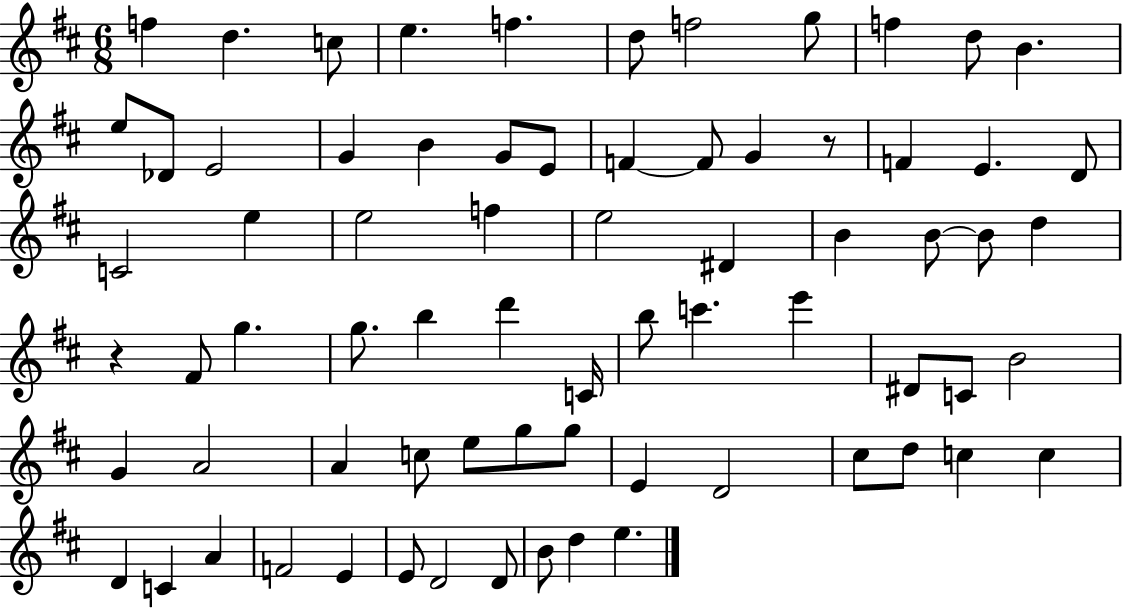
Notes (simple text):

F5/q D5/q. C5/e E5/q. F5/q. D5/e F5/h G5/e F5/q D5/e B4/q. E5/e Db4/e E4/h G4/q B4/q G4/e E4/e F4/q F4/e G4/q R/e F4/q E4/q. D4/e C4/h E5/q E5/h F5/q E5/h D#4/q B4/q B4/e B4/e D5/q R/q F#4/e G5/q. G5/e. B5/q D6/q C4/s B5/e C6/q. E6/q D#4/e C4/e B4/h G4/q A4/h A4/q C5/e E5/e G5/e G5/e E4/q D4/h C#5/e D5/e C5/q C5/q D4/q C4/q A4/q F4/h E4/q E4/e D4/h D4/e B4/e D5/q E5/q.